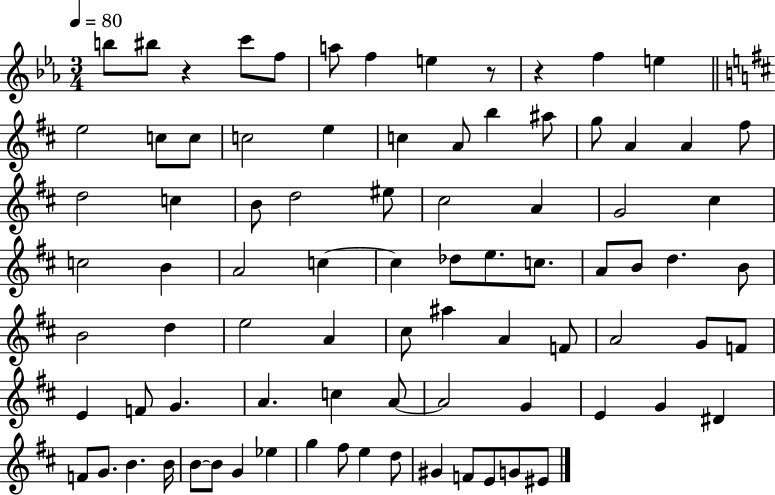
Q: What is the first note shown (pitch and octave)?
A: B5